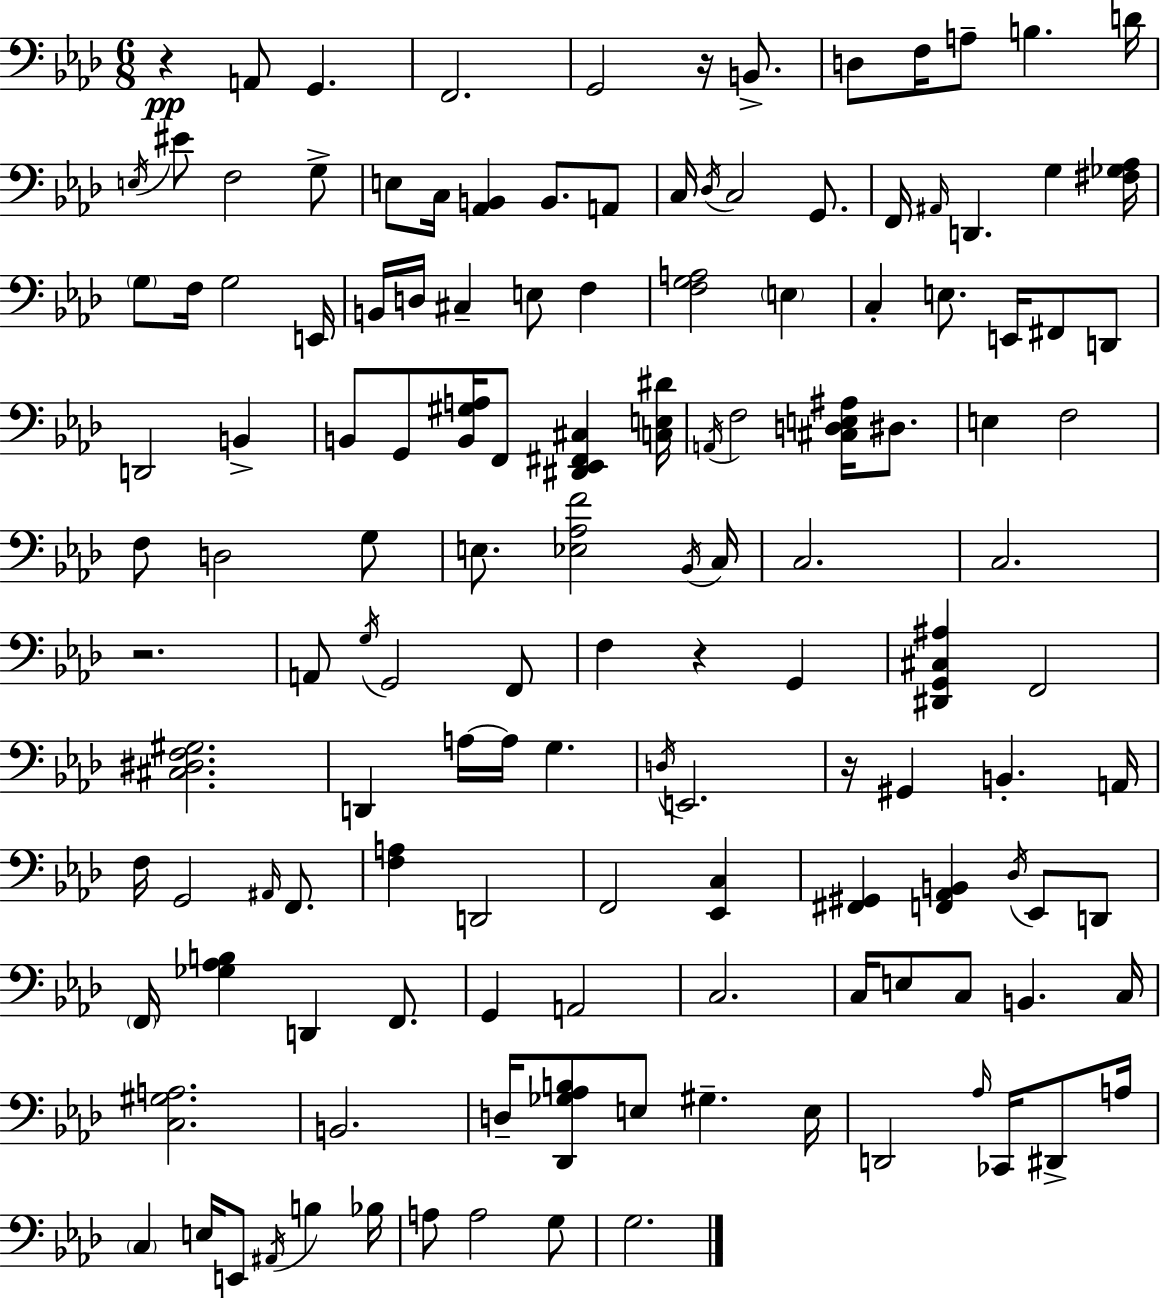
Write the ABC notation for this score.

X:1
T:
M:6/8
L:1/8
K:Ab clef=bass
!pp!z2 =A,, G,,3 | F,,6 | G,,4 z/2 !accent!=B,,3/2 | =D, F,/2 !tenuto!=A, =B,3 =D/2 |
{/=E,/2} ^E F,4 !accent!G, | =E, C,/2 [A,,=B,,]2 =B,,3/2 =A,, | C,/2 {/D,/2} C,4 G,,3/2 | F,,/2 {^A,,/2} =D,,3 G,2 [^F,_G,_A,]/2 |
G, F,/2 G,4 =E,,/2 | =B,,/2 =D,/2 !tenuto!^C,2 =E, F,2 | [F,G,=A,]4 =E,2 | .C,2 =E,3/2 =E,,/2 ^F,, =D,, |
=D,,4 !accent!=B,,2 | =B,, G,, [=B,,^G,=A,]/2 F,, [^D,,E,,^F,,^C,]2 [=C,=E,^D]/2 | {/=A,,/2} F,4 [^C,=D,=E,^A,]/2 ^D,3/2 | =E,2 F,4 |
F, =D,4 G, | =E,3/2 [_E,A,F]4 {/B,,/2} C,/2 | C,6 | C,6 |
z6 | =A,, {/G,/2} G,,4 F,, | F,2 z2 G,,2 | [^D,,G,,^C,^A,]2 F,,4 |
[^C,^D,F,^G,]6 | =D,,2 =A,/2- =A,/2 G,3 | {/=D,/2} =E,,6 | z/2 ^G,,2 .=B,,3 =A,,/2 |
F,/2 G,,4 {^A,,/2} F,,3/2 | [F,=A,]2 =D,,4 | F,,4 [E,,C,]2 | [^F,,^G,,]2 [=F,,A,,=B,,]2 {/D,/2} E,, =D,, |
F,,/2 [_G,A,=B,]2 =D,,2 F,,3/2 | G,,2 =A,,4 | C,6 | C,/2 =E, C, =B,,3 C,/2 |
[C,^G,=A,]6 | =B,,6 | !tenuto!=D,/2 [_D,,_G,A,=B,] =E, !tenuto!^G,3 =E,/2 | =D,,4 {A,/2} _C,,/2 !accent!^D,, =A,/2 |
C,2 =E,/2 =E,, {/^A,,/2} =B,2 _B,/2 | =A, =A,4 G, | G,6 |]